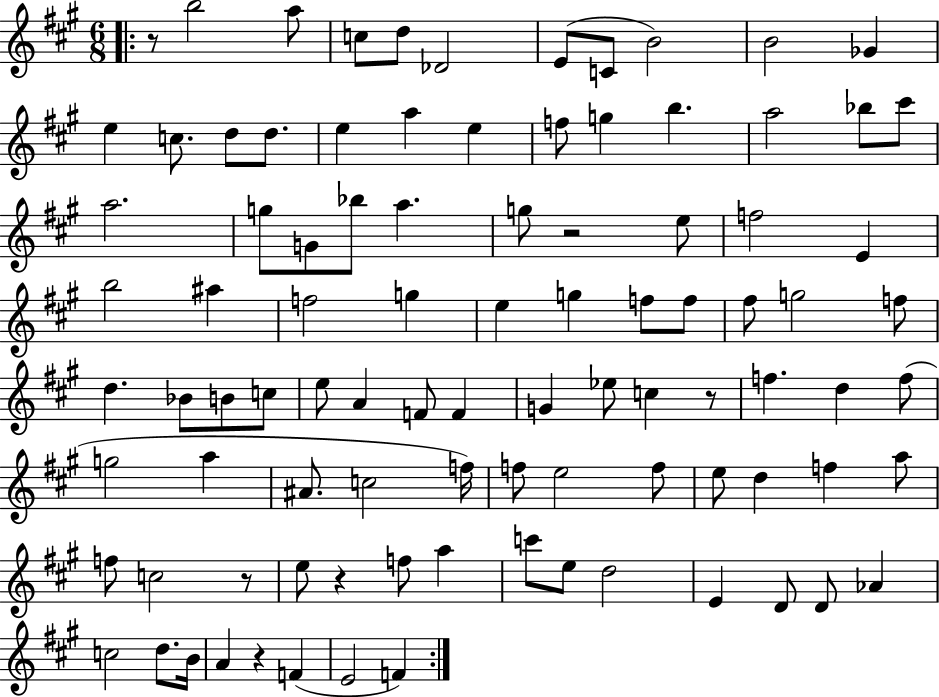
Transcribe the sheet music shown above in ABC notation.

X:1
T:
M:6/8
L:1/8
K:A
|: z b4 a | =c d _D4 | (E =C B4) | B4 _G2 |
e2 =c3/2 d d3/2 | e2 a2 e2 | =f =g2 b3 | a4 _b c' |
a6 | =g =G _b a3 | =g z4 e | =f4 E2 |
b4 ^a2 | =f4 =g2 | e2 =g2 =f =f | f =g4 =f |
d3 _B =B =c | e A2 =F =F2 | =G2 _e =c2 z | =f3 d2 (=f |
=g4 a2 | ^A3/2 =c4 =f/2) | =f e4 =f | e d2 =f2 a |
=f =c4 z | e z2 =f a2 | =c' e d4 | E2 D D _A2 |
=c4 d3/2 B/2 | A2 z2 (=F2 | E4 =F2) :|